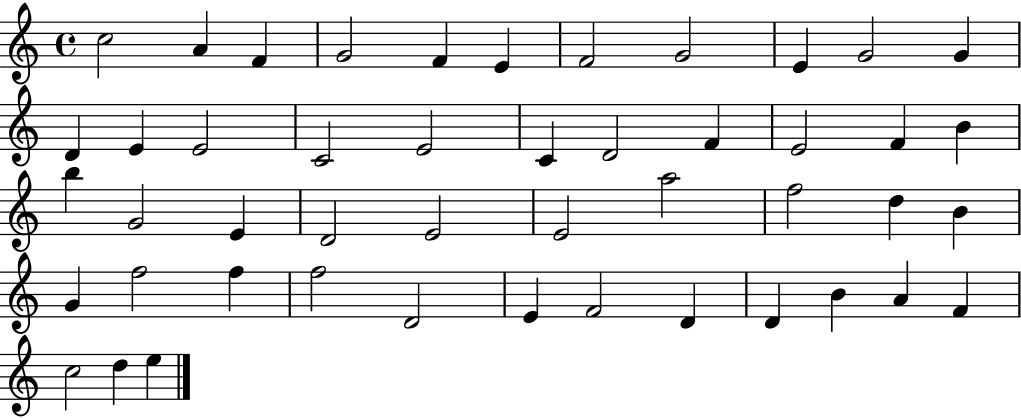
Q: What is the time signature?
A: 4/4